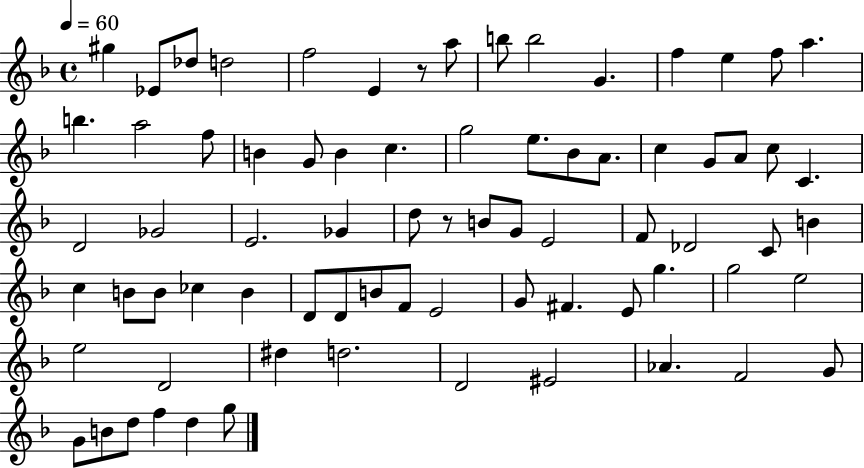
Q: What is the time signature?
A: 4/4